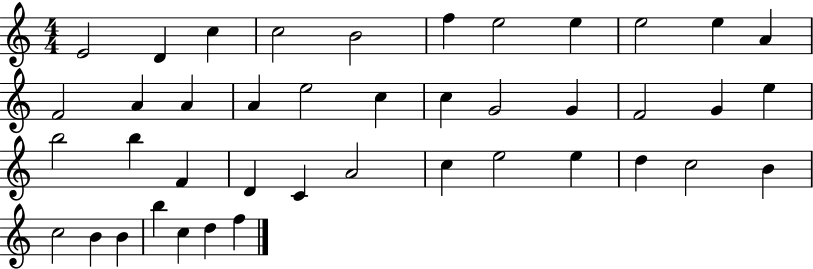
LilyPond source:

{
  \clef treble
  \numericTimeSignature
  \time 4/4
  \key c \major
  e'2 d'4 c''4 | c''2 b'2 | f''4 e''2 e''4 | e''2 e''4 a'4 | \break f'2 a'4 a'4 | a'4 e''2 c''4 | c''4 g'2 g'4 | f'2 g'4 e''4 | \break b''2 b''4 f'4 | d'4 c'4 a'2 | c''4 e''2 e''4 | d''4 c''2 b'4 | \break c''2 b'4 b'4 | b''4 c''4 d''4 f''4 | \bar "|."
}